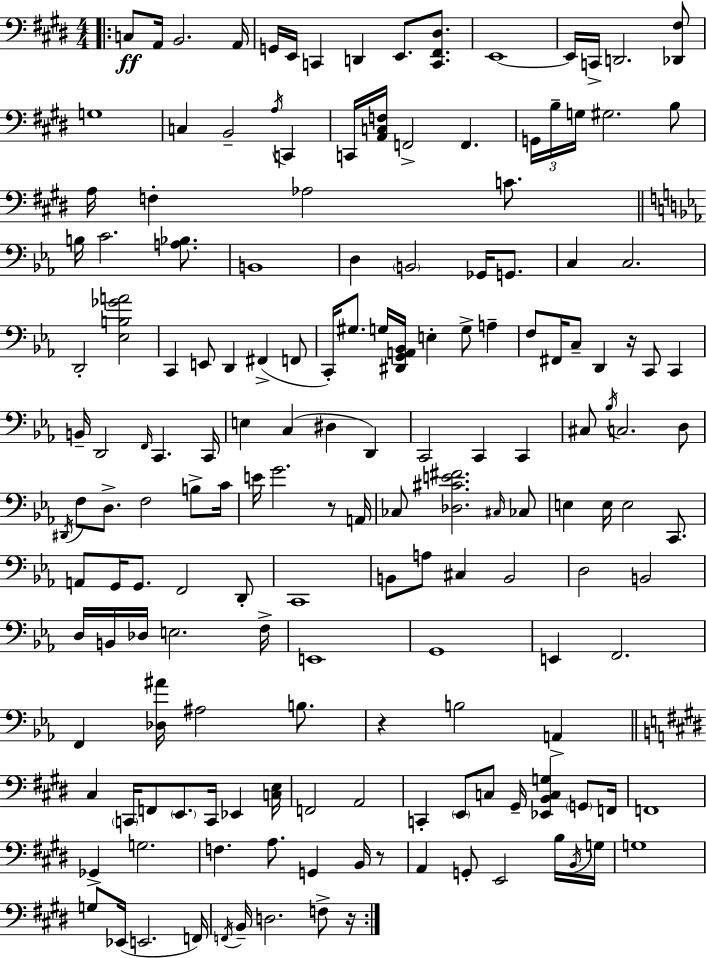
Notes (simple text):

C3/e A2/s B2/h. A2/s G2/s E2/s C2/q D2/q E2/e. [C2,F#2,D#3]/e. E2/w E2/s C2/s D2/h. [Db2,F#3]/e G3/w C3/q B2/h {A3/s} C2/q C2/s [A2,C3,F3]/s F2/h F2/q. 3(G2/s B3/s G3/s) G#3/h. B3/e A3/s F3/q Ab3/h C4/e. B3/s C4/h. [A3,Bb3]/e. B2/w D3/q B2/h Gb2/s G2/e. C3/q C3/h. D2/h [Eb3,B3,Gb4,A4]/h C2/q E2/e D2/q F#2/q F2/e C2/s G#3/e. G3/s [D#2,G2,A2,Bb2]/s E3/q G3/e A3/q F3/e F#2/s C3/e D2/q R/s C2/e C2/q B2/s D2/h {F2/s} C2/q. C2/s E3/q C3/q D#3/q D2/q C2/h C2/q C2/q C#3/e {Bb3/s} C3/h. D3/e {D#2/s} F3/e D3/e. F3/h B3/e C4/s E4/s G4/h. R/e A2/s Cb3/e [Db3,C#4,E4,F#4]/h. {C#3/s} Cb3/e E3/q E3/s E3/h C2/e. A2/e G2/s G2/e. F2/h D2/e C2/w B2/e A3/e C#3/q B2/h D3/h B2/h D3/s B2/s Db3/s E3/h. F3/s E2/w G2/w E2/q F2/h. F2/q [Db3,A#4]/s A#3/h B3/e. R/q B3/h A2/q C#3/q C2/s F2/e E2/e. C2/s Eb2/q [C3,E3]/s F2/h A2/h C2/q E2/e C3/e G#2/s [Eb2,B2,C3,G3]/q G2/e F2/s F2/w Gb2/q G3/h. F3/q. A3/e. G2/q B2/s R/e A2/q G2/e E2/h B3/s {B2/s} G3/s G3/w G3/e Eb2/s E2/h. F2/s {F2/s} B2/s D3/h. F3/e R/s